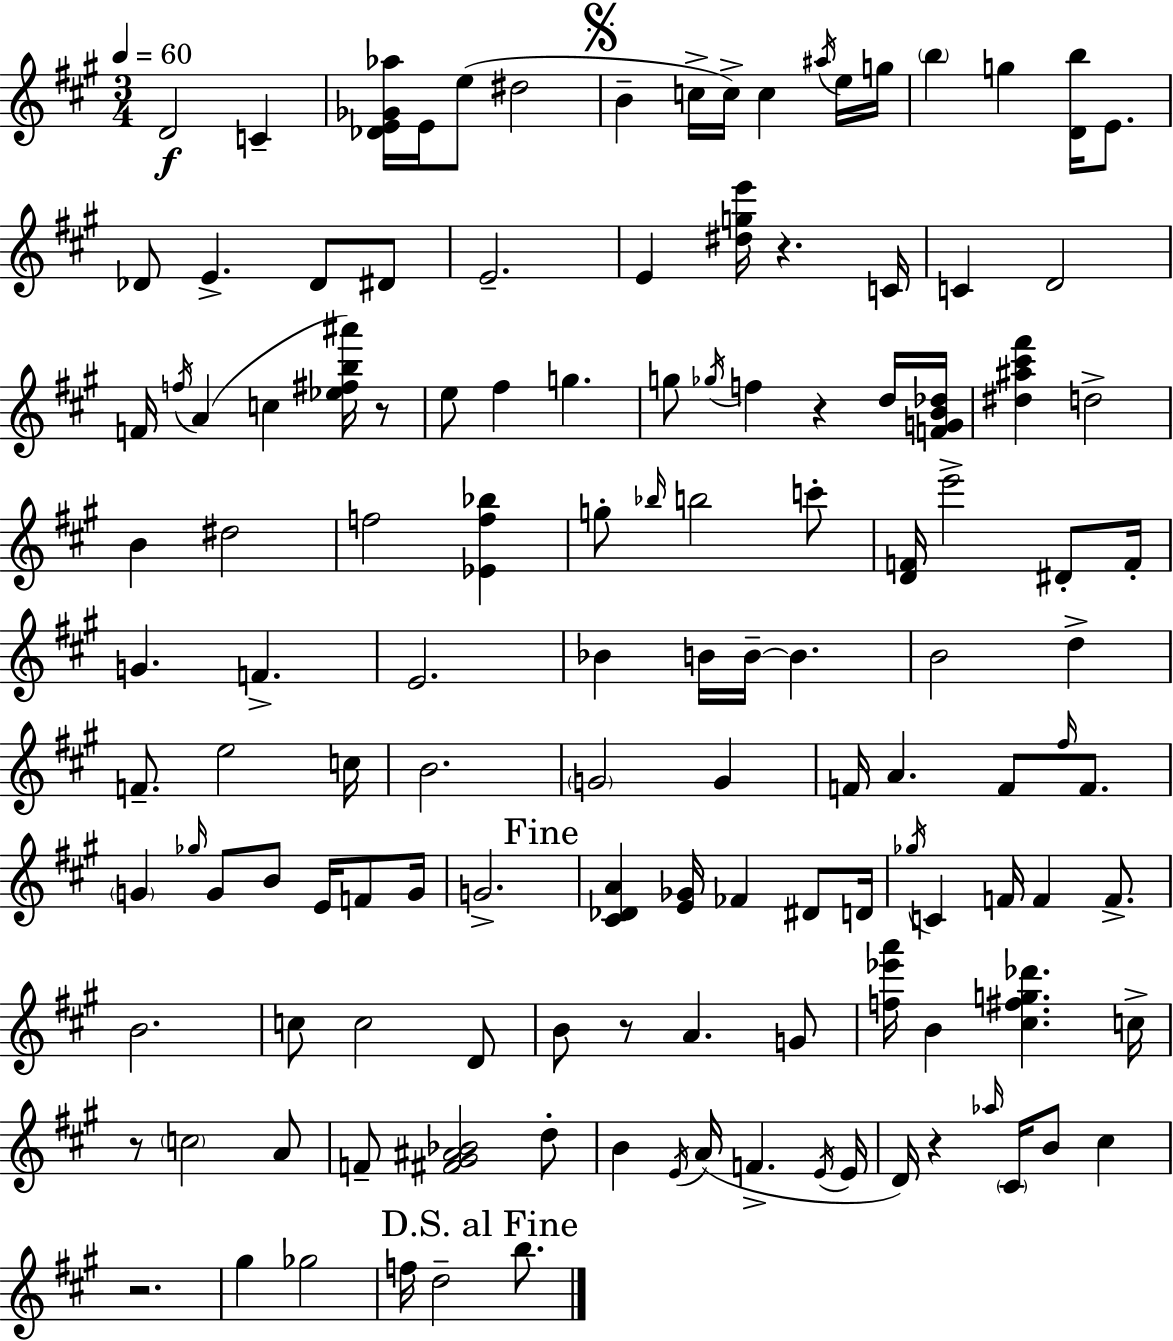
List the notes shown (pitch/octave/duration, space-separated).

D4/h C4/q [Db4,E4,Gb4,Ab5]/s E4/s E5/e D#5/h B4/q C5/s C5/s C5/q {A#5/s} E5/s G5/s B5/q G5/q [D4,B5]/s E4/e. Db4/e E4/q. Db4/e D#4/e E4/h. E4/q [D#5,G5,E6]/s R/q. C4/s C4/q D4/h F4/s {F5/s} A4/q C5/q [Eb5,F#5,B5,A#6]/s R/e E5/e F#5/q G5/q. G5/e {Gb5/s} F5/q R/q D5/s [F4,G4,B4,Db5]/s [D#5,A#5,C#6,F#6]/q D5/h B4/q D#5/h F5/h [Eb4,F5,Bb5]/q G5/e {Bb5/s} B5/h C6/e [D4,F4]/s E6/h D#4/e F4/s G4/q. F4/q. E4/h. Bb4/q B4/s B4/s B4/q. B4/h D5/q F4/e. E5/h C5/s B4/h. G4/h G4/q F4/s A4/q. F4/e {F#5/s} F4/e. G4/q {Gb5/s} G4/e B4/e E4/s F4/e G4/s G4/h. [C#4,Db4,A4]/q [E4,Gb4]/s Fb4/q D#4/e D4/s {Gb5/s} C4/q F4/s F4/q F4/e. B4/h. C5/e C5/h D4/e B4/e R/e A4/q. G4/e [F5,Eb6,A6]/s B4/q [C#5,F#5,G5,Db6]/q. C5/s R/e C5/h A4/e F4/e [F#4,G#4,A#4,Bb4]/h D5/e B4/q {E4/s} A4/s F4/q. {E4/s} E4/s D4/s R/q {Ab5/s} C#4/s B4/e C#5/q R/h. G#5/q Gb5/h F5/s D5/h B5/e.